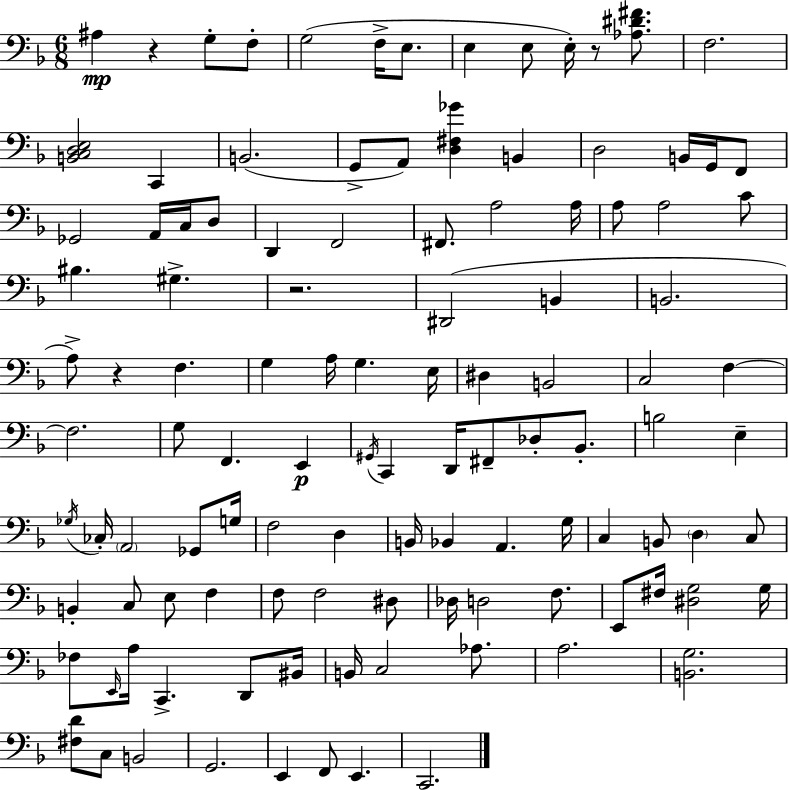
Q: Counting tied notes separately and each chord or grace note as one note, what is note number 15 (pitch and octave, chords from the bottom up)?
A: G2